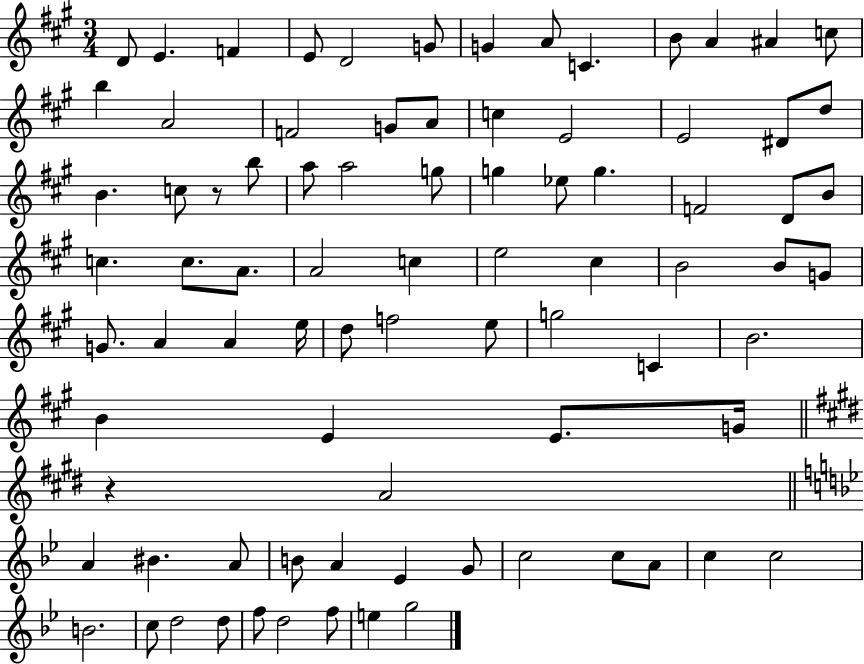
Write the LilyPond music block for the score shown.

{
  \clef treble
  \numericTimeSignature
  \time 3/4
  \key a \major
  d'8 e'4. f'4 | e'8 d'2 g'8 | g'4 a'8 c'4. | b'8 a'4 ais'4 c''8 | \break b''4 a'2 | f'2 g'8 a'8 | c''4 e'2 | e'2 dis'8 d''8 | \break b'4. c''8 r8 b''8 | a''8 a''2 g''8 | g''4 ees''8 g''4. | f'2 d'8 b'8 | \break c''4. c''8. a'8. | a'2 c''4 | e''2 cis''4 | b'2 b'8 g'8 | \break g'8. a'4 a'4 e''16 | d''8 f''2 e''8 | g''2 c'4 | b'2. | \break b'4 e'4 e'8. g'16 | \bar "||" \break \key e \major r4 a'2 | \bar "||" \break \key g \minor a'4 bis'4. a'8 | b'8 a'4 ees'4 g'8 | c''2 c''8 a'8 | c''4 c''2 | \break b'2. | c''8 d''2 d''8 | f''8 d''2 f''8 | e''4 g''2 | \break \bar "|."
}